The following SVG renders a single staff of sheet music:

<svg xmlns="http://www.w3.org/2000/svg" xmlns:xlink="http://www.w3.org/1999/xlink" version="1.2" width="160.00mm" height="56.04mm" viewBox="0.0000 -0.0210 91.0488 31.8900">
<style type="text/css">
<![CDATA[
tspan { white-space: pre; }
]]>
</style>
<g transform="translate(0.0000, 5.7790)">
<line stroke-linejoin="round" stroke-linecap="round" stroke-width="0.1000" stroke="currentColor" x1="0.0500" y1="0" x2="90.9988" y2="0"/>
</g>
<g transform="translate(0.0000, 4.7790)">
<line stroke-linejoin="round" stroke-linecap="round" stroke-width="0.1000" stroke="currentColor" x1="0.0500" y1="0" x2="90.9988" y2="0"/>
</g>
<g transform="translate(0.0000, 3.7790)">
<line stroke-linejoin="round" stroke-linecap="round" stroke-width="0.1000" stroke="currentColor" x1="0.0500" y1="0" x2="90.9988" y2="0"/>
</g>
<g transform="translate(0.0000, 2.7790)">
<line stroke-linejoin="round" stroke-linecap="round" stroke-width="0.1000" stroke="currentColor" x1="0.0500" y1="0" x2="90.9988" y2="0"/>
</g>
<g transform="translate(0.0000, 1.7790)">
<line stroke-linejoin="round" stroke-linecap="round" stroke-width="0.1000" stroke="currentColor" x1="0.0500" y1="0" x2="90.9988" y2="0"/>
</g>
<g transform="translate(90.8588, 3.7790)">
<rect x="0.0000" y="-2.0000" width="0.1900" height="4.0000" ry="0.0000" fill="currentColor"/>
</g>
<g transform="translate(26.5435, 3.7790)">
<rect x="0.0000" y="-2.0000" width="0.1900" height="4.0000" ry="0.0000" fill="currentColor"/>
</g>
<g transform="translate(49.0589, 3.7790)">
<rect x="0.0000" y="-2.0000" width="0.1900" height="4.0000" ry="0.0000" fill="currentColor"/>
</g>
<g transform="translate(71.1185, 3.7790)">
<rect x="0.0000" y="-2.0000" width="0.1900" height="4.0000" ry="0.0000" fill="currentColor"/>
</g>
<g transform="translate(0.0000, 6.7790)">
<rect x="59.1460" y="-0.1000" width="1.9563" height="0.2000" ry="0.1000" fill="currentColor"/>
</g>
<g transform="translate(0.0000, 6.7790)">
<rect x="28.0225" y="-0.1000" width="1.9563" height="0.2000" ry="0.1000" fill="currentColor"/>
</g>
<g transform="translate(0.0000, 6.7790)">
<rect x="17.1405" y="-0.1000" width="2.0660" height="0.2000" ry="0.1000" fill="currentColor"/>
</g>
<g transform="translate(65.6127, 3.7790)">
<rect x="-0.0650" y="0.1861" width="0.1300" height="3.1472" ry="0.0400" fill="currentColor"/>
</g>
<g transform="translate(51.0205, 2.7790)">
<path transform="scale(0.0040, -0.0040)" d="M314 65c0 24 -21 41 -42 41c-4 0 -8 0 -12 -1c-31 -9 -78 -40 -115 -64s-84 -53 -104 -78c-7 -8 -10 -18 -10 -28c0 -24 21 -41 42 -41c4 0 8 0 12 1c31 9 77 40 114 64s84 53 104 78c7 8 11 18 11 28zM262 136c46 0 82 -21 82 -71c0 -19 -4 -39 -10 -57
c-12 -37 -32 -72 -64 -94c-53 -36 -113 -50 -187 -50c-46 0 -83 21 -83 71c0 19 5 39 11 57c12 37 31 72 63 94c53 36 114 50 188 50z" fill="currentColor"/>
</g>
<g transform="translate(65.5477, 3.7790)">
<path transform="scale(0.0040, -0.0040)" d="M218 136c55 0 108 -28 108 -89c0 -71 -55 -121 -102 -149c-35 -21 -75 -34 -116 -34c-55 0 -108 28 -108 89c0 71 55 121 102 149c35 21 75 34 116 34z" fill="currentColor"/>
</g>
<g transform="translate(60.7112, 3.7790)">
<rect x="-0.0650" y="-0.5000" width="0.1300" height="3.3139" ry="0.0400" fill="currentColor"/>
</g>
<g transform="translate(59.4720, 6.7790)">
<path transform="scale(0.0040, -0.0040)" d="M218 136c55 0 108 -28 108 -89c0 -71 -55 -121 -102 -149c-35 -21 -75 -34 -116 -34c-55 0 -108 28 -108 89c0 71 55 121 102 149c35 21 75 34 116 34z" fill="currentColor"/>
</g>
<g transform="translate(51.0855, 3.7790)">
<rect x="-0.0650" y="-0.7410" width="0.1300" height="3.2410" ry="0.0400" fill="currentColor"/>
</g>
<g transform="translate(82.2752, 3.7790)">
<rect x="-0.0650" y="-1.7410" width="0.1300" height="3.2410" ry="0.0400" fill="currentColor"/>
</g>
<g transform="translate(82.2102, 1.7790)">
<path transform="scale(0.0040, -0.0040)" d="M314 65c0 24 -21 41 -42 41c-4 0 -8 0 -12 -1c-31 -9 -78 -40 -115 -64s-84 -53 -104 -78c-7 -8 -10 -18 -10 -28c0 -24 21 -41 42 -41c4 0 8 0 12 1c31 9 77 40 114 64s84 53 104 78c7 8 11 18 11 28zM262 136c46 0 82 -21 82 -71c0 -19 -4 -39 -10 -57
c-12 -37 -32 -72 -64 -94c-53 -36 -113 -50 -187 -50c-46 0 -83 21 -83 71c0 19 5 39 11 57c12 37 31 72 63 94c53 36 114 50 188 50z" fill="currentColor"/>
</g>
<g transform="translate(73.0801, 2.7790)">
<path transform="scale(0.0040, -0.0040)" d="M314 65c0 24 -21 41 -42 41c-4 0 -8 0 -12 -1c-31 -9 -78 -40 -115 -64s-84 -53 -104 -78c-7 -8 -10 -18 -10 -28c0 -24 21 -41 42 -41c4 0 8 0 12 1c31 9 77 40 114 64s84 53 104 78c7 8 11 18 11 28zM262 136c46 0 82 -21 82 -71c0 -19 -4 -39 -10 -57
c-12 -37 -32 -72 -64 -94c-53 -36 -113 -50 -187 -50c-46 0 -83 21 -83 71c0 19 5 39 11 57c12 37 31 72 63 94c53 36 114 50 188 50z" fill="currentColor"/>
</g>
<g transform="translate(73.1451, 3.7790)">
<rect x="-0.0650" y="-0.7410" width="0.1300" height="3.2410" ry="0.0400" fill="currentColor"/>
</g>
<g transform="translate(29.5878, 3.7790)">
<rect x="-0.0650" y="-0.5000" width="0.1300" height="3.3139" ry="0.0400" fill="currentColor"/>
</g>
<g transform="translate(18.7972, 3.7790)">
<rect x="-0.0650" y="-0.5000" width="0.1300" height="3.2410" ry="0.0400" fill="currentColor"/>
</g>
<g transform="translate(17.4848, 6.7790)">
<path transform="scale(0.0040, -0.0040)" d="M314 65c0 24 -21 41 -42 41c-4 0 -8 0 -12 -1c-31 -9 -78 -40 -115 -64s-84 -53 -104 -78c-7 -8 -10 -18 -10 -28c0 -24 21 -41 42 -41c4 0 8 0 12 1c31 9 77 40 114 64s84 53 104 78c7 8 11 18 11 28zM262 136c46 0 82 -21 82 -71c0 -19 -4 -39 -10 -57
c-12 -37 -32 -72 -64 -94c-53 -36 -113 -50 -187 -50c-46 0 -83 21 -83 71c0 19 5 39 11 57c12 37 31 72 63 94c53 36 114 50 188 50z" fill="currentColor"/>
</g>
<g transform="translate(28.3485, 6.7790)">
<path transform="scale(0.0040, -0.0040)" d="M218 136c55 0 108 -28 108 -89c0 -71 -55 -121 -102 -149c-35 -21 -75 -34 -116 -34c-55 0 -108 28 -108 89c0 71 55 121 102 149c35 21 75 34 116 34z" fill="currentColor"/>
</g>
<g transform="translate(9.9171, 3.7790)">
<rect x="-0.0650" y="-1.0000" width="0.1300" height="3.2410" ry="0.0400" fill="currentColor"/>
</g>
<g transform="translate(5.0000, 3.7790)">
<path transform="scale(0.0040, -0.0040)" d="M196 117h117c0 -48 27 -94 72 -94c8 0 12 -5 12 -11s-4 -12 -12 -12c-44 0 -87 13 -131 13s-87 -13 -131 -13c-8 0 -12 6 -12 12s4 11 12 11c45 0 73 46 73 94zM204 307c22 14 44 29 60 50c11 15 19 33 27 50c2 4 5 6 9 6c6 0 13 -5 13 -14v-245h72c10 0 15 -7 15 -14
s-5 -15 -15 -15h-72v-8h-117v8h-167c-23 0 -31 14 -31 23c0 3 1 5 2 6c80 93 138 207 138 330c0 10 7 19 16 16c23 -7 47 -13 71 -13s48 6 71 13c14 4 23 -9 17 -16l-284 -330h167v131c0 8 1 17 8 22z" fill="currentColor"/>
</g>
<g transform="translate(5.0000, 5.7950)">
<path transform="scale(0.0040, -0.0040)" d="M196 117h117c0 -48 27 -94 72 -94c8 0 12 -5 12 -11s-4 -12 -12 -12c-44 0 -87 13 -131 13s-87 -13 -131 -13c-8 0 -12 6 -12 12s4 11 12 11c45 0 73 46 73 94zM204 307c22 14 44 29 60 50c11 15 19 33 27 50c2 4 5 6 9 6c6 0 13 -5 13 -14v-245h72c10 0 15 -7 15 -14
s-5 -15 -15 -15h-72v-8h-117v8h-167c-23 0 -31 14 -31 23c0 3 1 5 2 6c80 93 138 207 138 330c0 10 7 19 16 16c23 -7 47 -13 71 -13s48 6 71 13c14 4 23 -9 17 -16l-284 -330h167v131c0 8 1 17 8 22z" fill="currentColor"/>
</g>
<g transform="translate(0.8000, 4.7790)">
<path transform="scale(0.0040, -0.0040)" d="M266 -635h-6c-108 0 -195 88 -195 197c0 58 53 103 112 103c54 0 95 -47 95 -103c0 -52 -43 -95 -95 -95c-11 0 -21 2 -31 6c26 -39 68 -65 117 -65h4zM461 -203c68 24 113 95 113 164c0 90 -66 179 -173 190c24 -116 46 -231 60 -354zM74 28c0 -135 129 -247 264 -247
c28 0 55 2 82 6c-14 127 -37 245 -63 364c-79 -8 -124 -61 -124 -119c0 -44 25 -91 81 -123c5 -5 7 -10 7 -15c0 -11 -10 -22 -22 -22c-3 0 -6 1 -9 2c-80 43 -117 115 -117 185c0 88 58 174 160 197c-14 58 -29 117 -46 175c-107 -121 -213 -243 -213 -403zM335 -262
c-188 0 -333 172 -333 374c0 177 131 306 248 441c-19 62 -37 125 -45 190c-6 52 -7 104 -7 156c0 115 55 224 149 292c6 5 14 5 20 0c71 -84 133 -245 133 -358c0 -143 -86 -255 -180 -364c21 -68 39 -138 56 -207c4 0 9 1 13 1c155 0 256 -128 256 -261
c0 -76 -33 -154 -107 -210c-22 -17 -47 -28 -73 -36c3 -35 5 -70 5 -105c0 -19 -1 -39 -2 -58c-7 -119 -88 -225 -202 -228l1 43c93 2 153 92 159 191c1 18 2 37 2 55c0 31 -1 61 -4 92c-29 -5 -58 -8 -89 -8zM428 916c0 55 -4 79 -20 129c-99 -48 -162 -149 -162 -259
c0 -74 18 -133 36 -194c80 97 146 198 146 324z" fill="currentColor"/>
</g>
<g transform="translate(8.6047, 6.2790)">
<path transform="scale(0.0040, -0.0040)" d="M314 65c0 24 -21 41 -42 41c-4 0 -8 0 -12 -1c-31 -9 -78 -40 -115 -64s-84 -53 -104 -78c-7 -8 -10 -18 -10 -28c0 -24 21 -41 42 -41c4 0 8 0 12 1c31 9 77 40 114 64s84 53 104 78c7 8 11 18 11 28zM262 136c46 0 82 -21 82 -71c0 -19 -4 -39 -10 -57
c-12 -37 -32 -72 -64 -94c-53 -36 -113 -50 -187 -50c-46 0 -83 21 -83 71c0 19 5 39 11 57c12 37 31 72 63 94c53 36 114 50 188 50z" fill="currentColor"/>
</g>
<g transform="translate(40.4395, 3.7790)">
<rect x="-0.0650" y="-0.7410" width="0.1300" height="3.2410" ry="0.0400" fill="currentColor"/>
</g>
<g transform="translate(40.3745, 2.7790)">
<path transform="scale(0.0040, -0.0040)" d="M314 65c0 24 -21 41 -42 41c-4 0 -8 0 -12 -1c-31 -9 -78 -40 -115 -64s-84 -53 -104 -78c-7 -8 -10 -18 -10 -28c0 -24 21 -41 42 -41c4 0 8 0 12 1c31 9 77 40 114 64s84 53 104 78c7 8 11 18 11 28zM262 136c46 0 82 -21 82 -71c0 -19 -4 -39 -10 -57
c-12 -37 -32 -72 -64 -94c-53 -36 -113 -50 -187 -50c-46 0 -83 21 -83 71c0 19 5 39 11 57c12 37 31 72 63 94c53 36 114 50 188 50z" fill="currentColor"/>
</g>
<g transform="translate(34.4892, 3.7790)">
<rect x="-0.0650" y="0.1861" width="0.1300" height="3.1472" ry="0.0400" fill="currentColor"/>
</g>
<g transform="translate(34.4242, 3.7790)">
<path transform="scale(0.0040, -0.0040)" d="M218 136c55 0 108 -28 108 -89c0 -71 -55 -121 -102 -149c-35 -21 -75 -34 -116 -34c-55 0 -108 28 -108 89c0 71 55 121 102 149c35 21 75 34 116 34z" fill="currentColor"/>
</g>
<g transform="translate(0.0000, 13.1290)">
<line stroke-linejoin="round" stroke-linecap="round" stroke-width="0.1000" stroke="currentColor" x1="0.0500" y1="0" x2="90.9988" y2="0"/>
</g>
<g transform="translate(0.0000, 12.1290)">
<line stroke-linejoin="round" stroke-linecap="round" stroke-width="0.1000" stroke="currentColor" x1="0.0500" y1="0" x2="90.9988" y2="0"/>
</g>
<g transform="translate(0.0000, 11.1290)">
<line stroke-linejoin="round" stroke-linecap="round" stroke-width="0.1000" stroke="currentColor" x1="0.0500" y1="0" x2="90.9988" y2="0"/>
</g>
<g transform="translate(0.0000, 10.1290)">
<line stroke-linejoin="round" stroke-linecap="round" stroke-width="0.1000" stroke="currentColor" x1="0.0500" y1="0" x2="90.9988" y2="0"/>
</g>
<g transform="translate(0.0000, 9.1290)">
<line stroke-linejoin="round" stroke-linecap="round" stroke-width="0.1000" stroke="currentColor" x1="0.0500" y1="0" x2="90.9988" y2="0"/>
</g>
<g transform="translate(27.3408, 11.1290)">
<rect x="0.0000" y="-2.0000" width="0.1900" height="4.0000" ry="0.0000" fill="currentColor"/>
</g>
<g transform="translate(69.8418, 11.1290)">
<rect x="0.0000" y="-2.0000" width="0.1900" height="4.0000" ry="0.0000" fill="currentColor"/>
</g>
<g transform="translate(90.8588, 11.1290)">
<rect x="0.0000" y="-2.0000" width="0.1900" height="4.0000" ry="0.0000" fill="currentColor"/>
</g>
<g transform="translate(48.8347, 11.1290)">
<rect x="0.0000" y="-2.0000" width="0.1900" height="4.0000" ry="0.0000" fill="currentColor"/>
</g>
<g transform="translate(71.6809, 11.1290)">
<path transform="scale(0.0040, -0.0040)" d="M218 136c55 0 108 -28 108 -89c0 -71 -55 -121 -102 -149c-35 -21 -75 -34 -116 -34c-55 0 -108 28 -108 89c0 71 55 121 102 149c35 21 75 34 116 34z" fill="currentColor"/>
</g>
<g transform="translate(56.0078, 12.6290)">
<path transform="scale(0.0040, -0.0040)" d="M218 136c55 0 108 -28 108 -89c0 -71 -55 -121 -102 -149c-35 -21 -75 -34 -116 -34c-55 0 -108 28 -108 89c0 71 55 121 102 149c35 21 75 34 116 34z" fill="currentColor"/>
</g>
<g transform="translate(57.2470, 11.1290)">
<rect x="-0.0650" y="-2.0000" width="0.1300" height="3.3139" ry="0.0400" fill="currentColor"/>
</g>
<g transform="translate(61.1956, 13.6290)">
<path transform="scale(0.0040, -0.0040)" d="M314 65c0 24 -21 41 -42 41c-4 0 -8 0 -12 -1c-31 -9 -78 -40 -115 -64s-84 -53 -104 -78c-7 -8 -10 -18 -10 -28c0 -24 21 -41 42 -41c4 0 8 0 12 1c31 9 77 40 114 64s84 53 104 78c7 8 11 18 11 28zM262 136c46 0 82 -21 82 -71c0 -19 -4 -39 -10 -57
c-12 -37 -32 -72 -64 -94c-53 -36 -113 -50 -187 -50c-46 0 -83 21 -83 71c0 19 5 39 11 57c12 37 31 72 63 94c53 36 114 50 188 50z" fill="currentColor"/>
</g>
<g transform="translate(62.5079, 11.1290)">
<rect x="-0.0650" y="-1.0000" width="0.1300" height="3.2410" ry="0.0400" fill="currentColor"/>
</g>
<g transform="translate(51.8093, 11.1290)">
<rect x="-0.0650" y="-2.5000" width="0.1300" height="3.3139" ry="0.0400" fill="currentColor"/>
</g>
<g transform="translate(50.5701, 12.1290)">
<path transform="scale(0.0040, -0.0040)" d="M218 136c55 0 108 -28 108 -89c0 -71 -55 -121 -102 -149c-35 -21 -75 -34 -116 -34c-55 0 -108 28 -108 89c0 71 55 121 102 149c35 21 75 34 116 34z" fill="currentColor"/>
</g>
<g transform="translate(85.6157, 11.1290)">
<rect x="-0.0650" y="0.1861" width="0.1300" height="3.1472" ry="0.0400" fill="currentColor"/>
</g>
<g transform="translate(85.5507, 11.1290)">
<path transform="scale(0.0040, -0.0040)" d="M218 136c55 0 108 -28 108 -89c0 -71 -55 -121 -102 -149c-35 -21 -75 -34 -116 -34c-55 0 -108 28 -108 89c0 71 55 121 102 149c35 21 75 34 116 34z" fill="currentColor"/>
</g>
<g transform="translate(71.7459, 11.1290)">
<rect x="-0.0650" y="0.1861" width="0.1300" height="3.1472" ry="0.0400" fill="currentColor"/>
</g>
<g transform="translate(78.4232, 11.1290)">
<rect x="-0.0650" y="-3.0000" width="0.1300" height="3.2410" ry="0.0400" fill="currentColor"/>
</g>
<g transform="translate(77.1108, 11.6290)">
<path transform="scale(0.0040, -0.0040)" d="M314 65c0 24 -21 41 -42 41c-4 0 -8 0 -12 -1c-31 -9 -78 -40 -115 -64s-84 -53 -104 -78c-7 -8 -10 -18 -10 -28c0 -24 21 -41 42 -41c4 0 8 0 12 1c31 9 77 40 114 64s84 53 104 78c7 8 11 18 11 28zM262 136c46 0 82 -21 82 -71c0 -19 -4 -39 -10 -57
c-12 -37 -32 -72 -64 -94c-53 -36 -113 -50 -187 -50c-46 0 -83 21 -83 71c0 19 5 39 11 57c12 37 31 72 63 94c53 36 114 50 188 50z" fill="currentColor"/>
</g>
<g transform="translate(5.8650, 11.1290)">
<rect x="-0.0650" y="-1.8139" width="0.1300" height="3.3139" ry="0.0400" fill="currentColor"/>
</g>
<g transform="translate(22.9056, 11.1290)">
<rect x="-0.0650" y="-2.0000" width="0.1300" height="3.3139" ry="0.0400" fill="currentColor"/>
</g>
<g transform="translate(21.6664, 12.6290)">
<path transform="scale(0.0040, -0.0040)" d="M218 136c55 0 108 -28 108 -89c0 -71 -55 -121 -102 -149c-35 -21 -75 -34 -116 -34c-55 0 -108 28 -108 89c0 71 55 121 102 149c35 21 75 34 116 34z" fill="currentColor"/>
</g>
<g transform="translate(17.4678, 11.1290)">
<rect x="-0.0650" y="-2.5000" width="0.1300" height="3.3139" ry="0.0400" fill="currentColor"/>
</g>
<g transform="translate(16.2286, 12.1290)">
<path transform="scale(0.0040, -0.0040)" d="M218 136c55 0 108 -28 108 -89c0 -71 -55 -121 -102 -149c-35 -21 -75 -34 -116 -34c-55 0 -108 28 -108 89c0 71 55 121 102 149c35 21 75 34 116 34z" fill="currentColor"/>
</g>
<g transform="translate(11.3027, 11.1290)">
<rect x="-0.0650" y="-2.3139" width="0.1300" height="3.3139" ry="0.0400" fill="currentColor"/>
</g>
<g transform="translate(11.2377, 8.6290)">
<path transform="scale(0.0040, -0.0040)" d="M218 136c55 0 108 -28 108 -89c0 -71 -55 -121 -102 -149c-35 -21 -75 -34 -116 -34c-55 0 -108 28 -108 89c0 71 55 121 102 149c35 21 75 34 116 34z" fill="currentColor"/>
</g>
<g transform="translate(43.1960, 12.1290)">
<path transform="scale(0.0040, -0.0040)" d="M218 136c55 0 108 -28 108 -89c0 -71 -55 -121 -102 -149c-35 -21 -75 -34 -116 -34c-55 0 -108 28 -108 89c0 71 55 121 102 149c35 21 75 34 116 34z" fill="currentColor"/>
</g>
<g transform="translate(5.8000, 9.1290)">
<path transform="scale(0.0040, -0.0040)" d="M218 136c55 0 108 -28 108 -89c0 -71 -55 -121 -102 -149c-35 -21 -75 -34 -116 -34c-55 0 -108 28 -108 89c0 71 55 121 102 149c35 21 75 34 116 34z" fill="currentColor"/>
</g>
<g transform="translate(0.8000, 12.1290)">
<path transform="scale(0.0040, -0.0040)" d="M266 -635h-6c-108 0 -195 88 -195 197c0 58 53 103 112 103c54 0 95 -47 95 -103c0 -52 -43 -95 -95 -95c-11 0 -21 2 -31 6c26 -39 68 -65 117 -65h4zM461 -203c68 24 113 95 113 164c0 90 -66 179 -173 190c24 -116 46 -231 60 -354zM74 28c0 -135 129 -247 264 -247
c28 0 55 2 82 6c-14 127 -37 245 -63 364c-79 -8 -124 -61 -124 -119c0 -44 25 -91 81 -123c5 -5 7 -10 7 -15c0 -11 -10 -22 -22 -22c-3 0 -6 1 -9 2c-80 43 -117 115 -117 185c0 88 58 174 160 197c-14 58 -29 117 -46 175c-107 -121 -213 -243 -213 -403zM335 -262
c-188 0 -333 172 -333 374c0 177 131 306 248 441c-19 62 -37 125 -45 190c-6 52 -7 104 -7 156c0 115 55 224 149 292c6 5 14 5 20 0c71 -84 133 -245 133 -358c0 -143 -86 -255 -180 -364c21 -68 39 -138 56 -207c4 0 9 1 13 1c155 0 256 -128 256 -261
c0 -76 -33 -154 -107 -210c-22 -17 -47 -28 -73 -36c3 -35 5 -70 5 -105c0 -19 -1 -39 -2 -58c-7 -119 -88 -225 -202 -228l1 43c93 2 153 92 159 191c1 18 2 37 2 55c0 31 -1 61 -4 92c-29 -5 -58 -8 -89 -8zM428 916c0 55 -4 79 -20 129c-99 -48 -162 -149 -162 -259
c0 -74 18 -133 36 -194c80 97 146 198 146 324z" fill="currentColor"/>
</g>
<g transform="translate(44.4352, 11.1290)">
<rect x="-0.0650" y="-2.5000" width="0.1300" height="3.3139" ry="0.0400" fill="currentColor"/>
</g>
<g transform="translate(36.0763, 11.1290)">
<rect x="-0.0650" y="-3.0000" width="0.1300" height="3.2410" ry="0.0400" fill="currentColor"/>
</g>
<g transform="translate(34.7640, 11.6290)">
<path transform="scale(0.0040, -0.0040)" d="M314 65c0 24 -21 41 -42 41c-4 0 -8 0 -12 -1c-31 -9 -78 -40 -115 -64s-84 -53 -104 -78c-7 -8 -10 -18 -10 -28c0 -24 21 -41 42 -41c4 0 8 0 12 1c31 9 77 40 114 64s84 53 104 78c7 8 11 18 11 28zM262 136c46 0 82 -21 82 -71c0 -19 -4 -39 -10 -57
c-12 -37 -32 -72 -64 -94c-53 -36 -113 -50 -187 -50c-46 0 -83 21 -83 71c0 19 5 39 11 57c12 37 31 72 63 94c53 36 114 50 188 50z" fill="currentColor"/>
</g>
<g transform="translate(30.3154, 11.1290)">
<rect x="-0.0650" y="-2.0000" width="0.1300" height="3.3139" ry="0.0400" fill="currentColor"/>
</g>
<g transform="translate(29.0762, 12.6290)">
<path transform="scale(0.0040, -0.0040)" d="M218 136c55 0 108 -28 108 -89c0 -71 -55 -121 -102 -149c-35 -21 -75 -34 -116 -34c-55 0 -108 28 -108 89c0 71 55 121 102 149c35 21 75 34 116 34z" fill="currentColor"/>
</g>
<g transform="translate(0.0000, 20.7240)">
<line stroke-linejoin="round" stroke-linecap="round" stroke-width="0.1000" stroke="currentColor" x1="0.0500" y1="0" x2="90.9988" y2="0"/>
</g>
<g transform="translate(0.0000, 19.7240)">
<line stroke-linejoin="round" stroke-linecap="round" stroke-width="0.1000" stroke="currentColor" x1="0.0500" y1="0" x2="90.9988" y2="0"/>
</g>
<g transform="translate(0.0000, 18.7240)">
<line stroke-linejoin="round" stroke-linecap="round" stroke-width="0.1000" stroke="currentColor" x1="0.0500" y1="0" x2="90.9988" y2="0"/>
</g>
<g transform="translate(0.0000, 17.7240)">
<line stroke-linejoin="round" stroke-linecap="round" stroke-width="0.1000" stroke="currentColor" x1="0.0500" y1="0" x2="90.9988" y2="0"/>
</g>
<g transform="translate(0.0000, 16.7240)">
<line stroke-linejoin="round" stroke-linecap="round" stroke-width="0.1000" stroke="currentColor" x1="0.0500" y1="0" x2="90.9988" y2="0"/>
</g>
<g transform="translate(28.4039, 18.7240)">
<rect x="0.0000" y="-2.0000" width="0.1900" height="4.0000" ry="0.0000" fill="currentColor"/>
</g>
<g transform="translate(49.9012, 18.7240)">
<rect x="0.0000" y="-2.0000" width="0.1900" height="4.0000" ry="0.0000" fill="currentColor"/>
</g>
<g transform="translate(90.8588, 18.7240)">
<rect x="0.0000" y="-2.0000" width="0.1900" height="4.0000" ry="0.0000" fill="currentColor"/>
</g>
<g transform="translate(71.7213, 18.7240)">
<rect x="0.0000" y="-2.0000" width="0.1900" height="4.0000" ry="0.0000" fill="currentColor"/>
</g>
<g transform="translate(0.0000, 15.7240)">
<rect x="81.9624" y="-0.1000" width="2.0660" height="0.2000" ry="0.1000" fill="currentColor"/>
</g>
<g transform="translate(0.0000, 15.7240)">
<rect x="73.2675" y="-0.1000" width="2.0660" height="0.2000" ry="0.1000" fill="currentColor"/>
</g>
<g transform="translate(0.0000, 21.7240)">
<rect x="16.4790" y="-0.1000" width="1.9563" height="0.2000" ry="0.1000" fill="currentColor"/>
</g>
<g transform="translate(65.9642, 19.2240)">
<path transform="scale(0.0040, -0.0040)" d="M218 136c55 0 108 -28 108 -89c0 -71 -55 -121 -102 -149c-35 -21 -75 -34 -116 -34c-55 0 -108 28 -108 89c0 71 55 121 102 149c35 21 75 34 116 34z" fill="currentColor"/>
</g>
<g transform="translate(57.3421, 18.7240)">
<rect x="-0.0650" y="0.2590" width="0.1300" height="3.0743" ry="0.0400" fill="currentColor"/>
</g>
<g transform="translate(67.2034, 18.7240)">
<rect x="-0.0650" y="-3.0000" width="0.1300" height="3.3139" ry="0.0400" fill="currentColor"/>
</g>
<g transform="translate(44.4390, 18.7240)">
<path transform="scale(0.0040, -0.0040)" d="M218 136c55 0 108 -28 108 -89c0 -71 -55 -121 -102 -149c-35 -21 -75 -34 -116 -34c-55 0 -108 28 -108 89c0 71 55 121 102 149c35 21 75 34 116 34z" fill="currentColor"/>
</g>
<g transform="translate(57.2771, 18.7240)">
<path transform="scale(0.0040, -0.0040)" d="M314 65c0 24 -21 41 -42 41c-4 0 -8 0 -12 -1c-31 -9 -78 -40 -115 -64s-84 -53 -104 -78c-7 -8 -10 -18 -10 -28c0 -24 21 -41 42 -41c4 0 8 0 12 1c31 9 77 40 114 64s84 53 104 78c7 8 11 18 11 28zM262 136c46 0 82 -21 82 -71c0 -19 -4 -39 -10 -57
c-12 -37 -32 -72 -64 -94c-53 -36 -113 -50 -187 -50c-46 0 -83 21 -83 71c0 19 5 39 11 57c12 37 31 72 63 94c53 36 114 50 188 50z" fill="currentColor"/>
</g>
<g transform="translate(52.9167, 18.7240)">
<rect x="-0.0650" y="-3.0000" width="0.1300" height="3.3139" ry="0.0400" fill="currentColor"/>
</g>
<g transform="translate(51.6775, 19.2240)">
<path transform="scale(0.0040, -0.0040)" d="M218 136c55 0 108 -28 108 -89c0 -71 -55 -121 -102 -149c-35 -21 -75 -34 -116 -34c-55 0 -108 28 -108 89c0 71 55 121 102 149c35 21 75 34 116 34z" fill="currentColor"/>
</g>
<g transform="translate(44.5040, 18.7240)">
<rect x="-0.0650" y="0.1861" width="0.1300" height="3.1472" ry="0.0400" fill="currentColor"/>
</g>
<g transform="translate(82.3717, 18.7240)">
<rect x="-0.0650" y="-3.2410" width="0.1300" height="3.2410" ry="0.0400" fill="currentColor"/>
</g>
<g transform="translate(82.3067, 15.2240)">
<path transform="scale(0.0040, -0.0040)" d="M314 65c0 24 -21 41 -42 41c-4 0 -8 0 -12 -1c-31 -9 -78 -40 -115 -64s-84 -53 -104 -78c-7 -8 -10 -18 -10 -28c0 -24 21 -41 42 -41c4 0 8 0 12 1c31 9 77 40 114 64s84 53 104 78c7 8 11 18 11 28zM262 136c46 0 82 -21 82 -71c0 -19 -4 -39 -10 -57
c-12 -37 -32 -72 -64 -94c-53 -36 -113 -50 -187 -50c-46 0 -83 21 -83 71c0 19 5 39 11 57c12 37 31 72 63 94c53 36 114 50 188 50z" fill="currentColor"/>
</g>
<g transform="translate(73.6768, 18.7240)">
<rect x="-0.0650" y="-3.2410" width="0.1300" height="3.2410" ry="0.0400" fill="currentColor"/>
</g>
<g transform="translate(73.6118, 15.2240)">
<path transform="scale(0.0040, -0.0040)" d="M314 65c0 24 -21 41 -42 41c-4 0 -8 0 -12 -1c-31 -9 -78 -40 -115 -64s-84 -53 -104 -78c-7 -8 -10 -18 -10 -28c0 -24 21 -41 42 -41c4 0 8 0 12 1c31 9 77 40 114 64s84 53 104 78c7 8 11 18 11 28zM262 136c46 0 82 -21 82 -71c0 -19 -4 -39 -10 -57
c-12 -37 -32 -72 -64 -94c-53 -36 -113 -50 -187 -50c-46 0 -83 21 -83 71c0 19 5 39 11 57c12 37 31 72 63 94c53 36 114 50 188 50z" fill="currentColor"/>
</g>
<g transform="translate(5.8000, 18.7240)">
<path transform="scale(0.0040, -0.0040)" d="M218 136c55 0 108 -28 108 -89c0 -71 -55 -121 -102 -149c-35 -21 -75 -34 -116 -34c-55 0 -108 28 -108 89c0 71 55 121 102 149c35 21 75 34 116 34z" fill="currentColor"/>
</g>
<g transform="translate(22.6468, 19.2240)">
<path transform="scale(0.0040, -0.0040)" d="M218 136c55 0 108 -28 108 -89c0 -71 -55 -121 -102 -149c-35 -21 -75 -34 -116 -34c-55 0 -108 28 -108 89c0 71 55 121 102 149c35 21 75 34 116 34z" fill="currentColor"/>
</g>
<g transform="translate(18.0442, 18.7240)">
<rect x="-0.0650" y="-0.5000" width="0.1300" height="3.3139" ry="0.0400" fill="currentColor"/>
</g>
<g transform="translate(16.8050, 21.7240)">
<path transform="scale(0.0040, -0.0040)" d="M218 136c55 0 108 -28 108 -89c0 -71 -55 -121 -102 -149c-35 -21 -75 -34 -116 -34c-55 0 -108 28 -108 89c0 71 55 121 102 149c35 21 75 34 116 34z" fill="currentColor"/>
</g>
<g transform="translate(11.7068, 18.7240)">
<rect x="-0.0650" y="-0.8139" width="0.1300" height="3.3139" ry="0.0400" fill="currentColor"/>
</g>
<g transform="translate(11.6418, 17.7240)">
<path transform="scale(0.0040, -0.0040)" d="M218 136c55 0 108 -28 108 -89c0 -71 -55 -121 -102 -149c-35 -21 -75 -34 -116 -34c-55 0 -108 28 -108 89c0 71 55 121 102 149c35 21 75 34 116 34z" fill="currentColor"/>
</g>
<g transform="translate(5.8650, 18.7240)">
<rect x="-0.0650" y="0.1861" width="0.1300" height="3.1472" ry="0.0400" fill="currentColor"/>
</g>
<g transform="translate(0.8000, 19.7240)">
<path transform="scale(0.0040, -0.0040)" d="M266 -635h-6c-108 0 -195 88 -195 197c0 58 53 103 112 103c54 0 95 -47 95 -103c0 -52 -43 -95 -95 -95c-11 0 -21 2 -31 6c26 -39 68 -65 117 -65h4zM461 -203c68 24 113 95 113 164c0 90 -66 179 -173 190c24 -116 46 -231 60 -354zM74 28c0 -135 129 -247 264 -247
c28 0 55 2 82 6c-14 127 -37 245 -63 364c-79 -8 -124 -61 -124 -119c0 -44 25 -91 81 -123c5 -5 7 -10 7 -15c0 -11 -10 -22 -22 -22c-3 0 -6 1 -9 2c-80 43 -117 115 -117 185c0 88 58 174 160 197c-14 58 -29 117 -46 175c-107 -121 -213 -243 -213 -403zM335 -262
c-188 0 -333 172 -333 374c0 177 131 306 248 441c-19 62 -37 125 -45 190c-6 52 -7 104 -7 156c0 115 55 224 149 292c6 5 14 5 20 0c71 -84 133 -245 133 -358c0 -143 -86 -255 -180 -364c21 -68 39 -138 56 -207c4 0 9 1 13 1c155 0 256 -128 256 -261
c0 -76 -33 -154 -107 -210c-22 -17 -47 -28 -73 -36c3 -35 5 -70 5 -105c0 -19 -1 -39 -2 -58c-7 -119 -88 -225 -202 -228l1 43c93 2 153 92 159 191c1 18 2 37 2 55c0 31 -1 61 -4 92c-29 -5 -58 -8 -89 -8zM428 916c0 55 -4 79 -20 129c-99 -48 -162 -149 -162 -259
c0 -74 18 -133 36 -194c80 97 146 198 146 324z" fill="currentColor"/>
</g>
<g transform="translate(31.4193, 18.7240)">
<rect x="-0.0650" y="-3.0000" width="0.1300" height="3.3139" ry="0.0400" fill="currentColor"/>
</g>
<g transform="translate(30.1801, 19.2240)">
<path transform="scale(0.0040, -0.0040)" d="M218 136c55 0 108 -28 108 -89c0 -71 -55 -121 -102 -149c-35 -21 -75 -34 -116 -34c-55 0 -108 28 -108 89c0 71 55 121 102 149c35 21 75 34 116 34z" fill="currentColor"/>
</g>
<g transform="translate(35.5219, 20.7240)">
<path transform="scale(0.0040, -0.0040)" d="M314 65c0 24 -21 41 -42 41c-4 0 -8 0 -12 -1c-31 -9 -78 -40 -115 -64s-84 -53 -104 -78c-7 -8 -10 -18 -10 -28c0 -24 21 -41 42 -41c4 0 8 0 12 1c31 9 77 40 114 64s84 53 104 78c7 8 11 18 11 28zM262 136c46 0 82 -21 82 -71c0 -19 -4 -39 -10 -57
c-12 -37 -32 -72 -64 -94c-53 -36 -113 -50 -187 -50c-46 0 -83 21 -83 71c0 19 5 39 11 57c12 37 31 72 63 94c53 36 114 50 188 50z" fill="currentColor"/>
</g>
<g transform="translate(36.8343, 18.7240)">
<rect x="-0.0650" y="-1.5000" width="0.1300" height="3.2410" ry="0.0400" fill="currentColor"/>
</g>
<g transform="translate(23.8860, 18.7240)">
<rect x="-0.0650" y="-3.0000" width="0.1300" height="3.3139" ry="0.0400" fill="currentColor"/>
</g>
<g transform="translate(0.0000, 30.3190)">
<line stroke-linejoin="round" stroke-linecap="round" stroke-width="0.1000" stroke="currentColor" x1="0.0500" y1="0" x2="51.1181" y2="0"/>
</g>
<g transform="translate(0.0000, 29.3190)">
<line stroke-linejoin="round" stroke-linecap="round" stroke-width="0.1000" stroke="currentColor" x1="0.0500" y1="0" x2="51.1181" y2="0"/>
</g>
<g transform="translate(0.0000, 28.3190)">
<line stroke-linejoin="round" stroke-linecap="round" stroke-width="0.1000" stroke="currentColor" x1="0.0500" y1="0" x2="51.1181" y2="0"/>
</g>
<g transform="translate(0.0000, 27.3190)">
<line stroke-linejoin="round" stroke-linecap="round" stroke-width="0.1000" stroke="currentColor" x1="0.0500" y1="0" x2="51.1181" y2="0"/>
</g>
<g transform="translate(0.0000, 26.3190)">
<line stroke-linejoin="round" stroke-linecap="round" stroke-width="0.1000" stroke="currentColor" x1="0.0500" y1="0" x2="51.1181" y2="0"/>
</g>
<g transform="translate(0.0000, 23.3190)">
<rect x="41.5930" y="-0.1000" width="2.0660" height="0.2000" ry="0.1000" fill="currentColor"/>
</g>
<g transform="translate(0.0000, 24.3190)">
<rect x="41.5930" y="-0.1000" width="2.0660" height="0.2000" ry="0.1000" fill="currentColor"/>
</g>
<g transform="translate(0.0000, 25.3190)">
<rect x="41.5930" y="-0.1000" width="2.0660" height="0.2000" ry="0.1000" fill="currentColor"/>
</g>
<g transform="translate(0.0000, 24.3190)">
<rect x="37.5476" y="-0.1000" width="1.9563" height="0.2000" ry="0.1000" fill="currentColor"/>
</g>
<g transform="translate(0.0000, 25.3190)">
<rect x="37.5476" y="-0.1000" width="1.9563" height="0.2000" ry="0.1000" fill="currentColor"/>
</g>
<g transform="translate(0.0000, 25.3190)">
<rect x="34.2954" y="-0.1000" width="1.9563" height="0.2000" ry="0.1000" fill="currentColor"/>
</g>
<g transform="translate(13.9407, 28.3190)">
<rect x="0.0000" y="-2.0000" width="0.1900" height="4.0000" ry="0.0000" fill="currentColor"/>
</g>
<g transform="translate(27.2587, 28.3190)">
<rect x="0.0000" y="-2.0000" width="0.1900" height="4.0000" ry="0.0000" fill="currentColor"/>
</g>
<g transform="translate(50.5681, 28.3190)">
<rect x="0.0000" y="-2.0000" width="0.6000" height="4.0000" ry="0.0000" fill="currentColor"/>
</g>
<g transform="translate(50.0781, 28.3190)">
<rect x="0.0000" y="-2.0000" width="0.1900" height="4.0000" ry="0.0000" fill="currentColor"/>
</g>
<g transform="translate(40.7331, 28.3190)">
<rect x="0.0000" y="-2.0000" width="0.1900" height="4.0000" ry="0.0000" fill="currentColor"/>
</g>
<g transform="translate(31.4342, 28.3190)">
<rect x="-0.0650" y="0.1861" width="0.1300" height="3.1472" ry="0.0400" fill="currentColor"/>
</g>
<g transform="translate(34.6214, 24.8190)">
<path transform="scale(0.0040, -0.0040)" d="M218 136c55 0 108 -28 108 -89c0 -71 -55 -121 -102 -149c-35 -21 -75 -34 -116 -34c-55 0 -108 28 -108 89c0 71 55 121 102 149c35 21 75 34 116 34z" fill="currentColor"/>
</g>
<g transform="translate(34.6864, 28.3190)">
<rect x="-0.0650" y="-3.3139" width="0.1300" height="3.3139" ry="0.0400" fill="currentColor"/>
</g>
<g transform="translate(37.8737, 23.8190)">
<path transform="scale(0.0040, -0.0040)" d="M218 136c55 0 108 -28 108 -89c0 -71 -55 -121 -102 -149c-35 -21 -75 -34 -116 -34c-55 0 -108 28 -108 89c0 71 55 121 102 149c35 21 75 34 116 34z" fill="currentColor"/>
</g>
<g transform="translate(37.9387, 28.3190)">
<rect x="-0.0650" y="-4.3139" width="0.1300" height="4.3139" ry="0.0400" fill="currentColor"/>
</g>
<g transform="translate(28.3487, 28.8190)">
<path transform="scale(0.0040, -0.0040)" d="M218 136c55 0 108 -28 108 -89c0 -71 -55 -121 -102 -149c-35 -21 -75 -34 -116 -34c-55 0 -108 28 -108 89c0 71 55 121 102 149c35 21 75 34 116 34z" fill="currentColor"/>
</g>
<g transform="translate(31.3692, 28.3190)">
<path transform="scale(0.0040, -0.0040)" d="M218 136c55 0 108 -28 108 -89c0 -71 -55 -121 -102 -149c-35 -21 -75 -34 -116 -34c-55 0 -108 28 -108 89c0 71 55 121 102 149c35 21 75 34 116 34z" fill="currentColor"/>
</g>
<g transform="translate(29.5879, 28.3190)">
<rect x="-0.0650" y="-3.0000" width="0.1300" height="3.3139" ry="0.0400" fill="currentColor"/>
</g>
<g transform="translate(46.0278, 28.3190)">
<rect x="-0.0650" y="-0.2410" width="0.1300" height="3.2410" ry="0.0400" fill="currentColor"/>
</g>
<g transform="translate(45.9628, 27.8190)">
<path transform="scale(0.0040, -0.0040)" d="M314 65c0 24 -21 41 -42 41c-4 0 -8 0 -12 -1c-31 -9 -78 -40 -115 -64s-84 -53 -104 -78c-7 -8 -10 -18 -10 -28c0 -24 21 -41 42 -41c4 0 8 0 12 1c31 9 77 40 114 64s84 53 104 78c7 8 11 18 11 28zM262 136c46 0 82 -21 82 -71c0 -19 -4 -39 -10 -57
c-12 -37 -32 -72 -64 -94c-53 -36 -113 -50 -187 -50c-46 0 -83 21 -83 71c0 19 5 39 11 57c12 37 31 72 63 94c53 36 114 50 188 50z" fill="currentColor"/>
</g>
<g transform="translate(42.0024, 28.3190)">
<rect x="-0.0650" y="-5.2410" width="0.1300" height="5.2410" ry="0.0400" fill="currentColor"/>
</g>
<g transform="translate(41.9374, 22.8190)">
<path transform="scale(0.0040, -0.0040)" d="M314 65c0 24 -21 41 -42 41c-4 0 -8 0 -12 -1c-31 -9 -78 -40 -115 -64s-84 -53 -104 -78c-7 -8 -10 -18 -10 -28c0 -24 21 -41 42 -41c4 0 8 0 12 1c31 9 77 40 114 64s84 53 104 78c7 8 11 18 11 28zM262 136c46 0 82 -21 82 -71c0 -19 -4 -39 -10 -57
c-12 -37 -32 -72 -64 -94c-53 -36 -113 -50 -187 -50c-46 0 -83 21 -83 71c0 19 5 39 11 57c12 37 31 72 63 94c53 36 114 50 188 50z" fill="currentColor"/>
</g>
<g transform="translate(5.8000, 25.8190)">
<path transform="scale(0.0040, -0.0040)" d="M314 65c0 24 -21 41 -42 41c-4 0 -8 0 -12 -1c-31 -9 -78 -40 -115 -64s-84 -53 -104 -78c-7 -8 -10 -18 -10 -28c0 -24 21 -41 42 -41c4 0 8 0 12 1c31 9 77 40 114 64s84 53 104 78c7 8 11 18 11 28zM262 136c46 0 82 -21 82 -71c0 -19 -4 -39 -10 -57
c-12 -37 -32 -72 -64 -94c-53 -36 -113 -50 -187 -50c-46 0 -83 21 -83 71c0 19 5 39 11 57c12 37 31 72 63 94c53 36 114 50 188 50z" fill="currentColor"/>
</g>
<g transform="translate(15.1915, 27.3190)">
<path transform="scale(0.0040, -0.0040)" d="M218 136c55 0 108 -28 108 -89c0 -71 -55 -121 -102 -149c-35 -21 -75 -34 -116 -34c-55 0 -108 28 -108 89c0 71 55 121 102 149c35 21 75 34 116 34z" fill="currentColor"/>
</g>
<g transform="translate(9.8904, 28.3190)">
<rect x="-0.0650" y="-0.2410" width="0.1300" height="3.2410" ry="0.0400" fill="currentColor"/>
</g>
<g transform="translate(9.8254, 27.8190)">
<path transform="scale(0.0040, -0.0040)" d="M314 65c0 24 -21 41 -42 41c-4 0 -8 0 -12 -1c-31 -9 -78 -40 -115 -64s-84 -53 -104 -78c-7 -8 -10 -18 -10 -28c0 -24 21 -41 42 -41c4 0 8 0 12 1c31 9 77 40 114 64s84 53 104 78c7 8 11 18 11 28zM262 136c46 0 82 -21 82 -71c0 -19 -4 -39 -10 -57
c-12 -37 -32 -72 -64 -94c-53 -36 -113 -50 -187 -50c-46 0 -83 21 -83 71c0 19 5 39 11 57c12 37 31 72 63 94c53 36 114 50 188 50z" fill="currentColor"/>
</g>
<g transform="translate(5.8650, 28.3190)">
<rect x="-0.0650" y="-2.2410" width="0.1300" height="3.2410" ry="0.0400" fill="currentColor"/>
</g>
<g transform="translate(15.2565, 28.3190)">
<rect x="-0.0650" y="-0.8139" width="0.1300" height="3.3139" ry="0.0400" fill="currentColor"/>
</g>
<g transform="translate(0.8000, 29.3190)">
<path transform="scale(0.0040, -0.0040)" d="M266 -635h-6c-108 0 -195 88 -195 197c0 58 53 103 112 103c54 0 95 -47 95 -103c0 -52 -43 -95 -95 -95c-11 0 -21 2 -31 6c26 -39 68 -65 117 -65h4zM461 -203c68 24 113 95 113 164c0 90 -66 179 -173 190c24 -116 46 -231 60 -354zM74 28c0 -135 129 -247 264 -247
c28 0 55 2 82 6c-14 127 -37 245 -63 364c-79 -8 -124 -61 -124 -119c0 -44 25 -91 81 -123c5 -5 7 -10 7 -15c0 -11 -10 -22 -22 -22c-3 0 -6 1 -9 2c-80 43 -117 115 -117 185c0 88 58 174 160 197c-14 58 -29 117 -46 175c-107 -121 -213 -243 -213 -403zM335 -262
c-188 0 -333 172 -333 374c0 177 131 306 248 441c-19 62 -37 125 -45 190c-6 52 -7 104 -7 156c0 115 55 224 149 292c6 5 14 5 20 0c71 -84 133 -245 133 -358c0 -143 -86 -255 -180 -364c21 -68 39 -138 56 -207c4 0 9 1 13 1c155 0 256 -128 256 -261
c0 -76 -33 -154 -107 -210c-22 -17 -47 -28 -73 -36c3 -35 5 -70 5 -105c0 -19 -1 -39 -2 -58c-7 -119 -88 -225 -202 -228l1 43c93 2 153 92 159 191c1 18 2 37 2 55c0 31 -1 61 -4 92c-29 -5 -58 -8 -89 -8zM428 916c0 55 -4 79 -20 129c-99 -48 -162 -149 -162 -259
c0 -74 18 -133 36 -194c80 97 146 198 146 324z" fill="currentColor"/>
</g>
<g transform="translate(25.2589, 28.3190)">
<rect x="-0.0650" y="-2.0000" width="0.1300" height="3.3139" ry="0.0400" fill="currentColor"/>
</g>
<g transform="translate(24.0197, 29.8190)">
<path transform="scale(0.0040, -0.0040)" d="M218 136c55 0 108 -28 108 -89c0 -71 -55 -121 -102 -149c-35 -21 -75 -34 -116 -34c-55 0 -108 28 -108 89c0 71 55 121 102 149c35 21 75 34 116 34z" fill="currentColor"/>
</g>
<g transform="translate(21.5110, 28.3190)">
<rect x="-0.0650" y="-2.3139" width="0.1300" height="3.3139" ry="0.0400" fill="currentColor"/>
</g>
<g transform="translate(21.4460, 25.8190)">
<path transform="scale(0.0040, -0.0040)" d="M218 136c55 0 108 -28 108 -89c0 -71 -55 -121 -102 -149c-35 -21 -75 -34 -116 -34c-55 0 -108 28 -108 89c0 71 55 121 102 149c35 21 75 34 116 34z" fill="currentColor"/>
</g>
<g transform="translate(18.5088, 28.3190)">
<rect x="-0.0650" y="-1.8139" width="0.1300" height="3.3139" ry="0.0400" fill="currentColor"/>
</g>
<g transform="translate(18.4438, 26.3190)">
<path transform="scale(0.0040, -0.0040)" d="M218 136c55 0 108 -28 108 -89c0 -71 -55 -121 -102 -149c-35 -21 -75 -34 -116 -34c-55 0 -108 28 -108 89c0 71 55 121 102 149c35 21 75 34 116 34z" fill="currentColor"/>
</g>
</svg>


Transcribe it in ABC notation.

X:1
T:
M:4/4
L:1/8
K:C
D4 C4 | C2 B2 d4 | d4 C2 B2 | d4 f4 |
f2 g2 G2 F2 | F2 A4 G2 | G2 F2 D4 | B2 A4 B2 |
B2 d2 C2 A2 | A2 E4 B2 | A2 B4 A2 | b4 b4 |
g4 c4 | d2 f2 g2 F2 | A2 B2 b2 d'2 | f'4 c4 |]